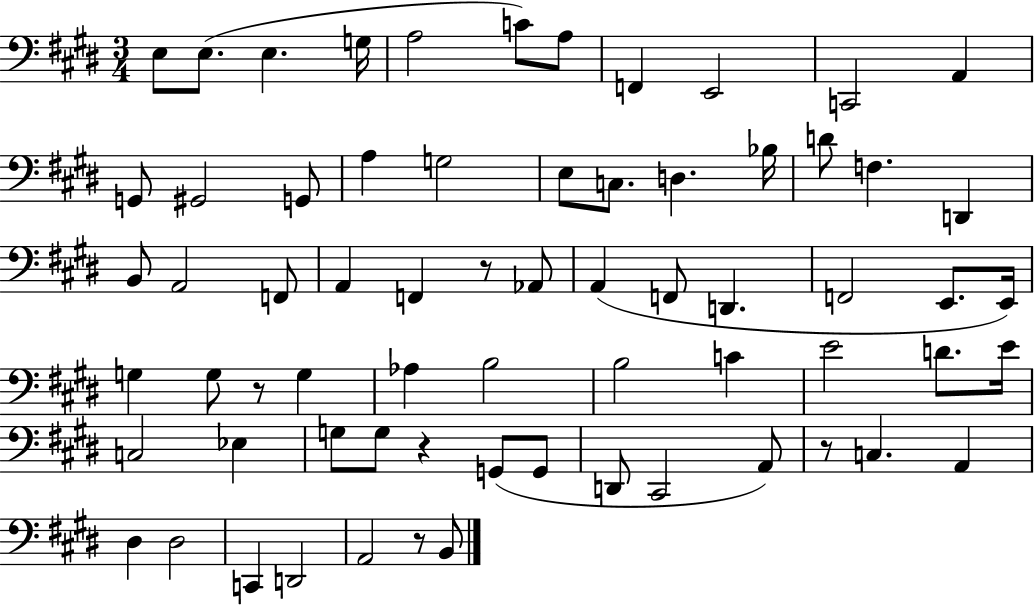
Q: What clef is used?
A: bass